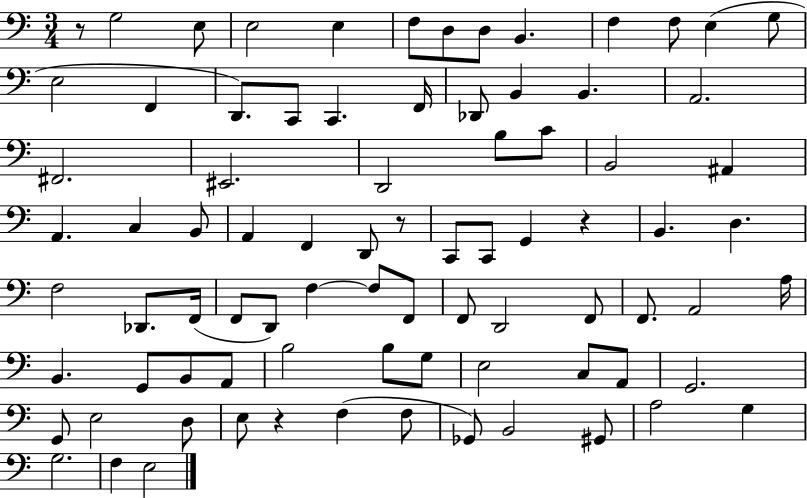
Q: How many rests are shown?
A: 4